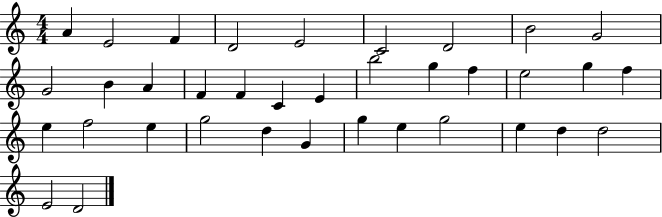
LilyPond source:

{
  \clef treble
  \numericTimeSignature
  \time 4/4
  \key c \major
  a'4 e'2 f'4 | d'2 e'2 | c'2 d'2 | b'2 g'2 | \break g'2 b'4 a'4 | f'4 f'4 c'4 e'4 | b''2 g''4 f''4 | e''2 g''4 f''4 | \break e''4 f''2 e''4 | g''2 d''4 g'4 | g''4 e''4 g''2 | e''4 d''4 d''2 | \break e'2 d'2 | \bar "|."
}